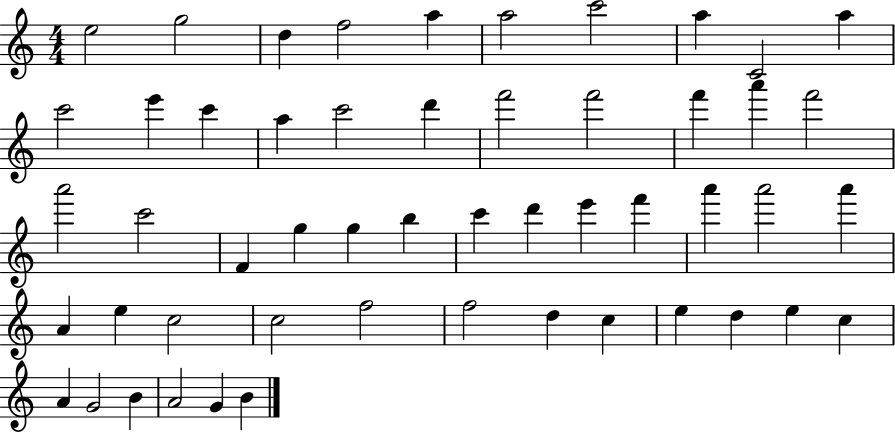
{
  \clef treble
  \numericTimeSignature
  \time 4/4
  \key c \major
  e''2 g''2 | d''4 f''2 a''4 | a''2 c'''2 | a''4 c'2 a''4 | \break c'''2 e'''4 c'''4 | a''4 c'''2 d'''4 | f'''2 f'''2 | f'''4 a'''4 f'''2 | \break a'''2 c'''2 | f'4 g''4 g''4 b''4 | c'''4 d'''4 e'''4 f'''4 | a'''4 a'''2 a'''4 | \break a'4 e''4 c''2 | c''2 f''2 | f''2 d''4 c''4 | e''4 d''4 e''4 c''4 | \break a'4 g'2 b'4 | a'2 g'4 b'4 | \bar "|."
}